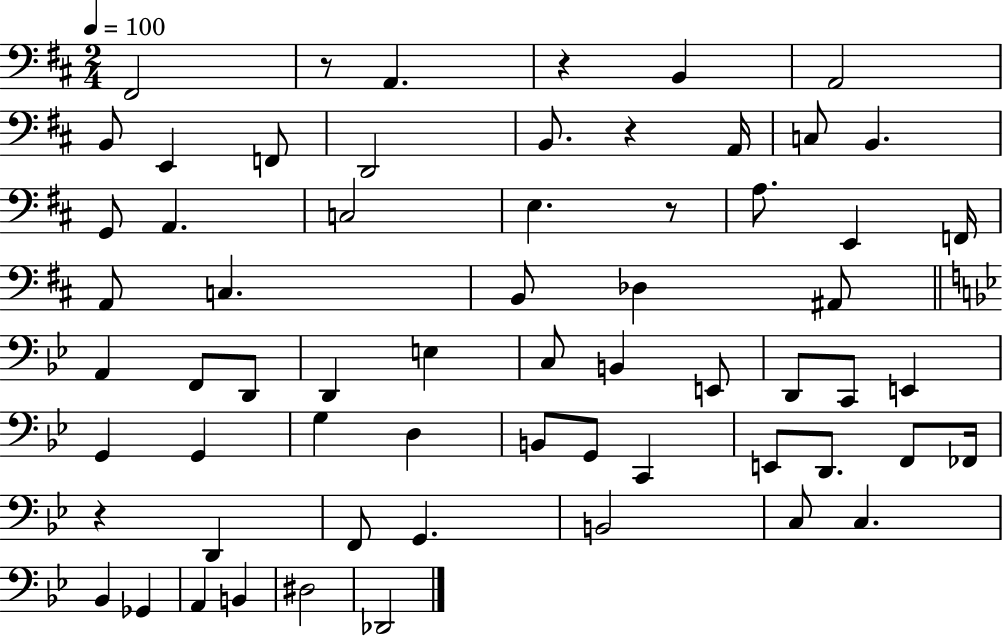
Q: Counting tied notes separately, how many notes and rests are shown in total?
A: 63